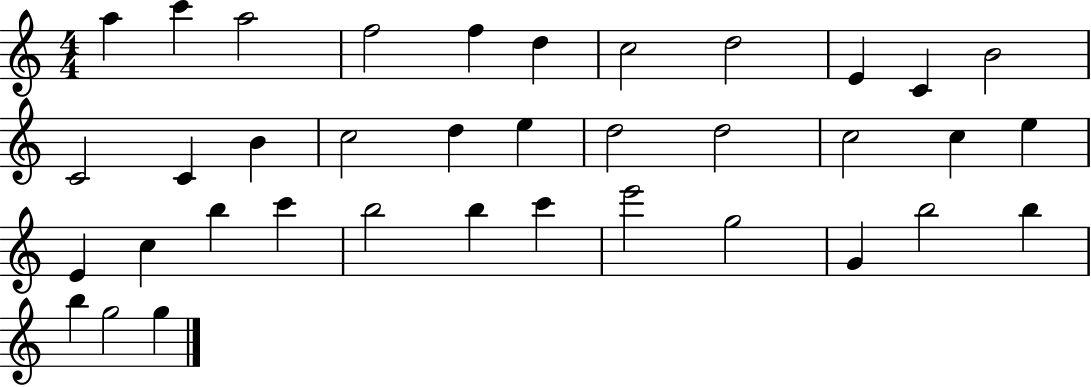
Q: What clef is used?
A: treble